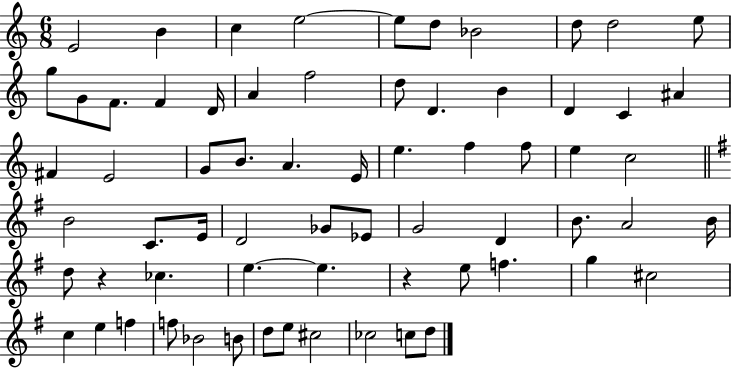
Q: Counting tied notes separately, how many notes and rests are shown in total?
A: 67